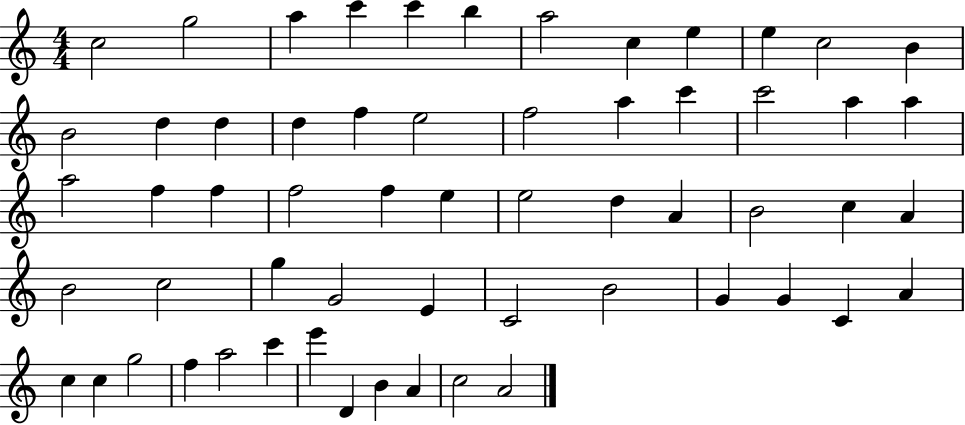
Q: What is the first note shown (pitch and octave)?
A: C5